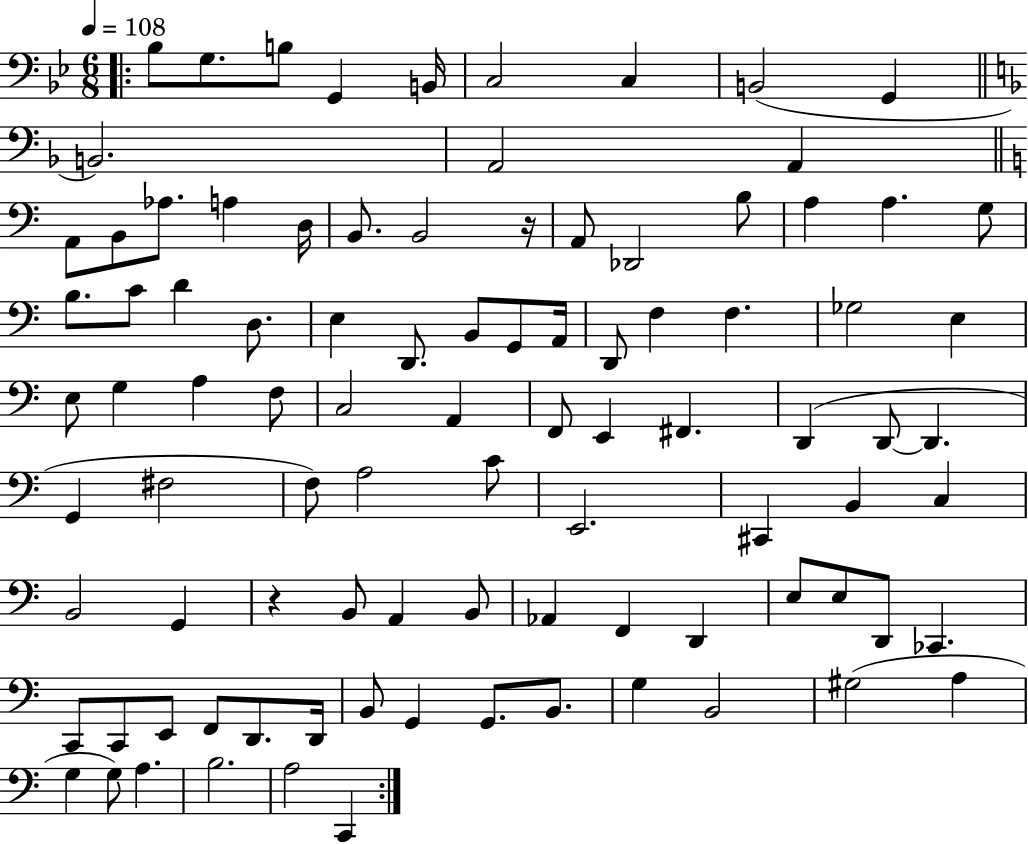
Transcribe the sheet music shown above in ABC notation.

X:1
T:
M:6/8
L:1/8
Q:1/4=108
K:Bb clef=bass
|: B, G,3/2 =B, G,,2 =B,,/2 | C,4 C,2 | (=B,,4 G,,2 ||
K:F clef=bass
=B,,6) | A,,4 A,,2 ||
K:C clef=bass
A,, B,, _A,3/2 =A,2 D,/2 | B,,3/2 B,,4 z/2 | A,, _D,,4 B, | A,2 A,3 G, |
B,3/2 C D2 D,3/2 | E,2 D,,3/2 B,, G,, A,,/2 | D,, F,2 F,3 | _G,4 E,2 |
E, G,2 A,2 F, | C,4 A,,2 | F,, E,,2 ^F,,3 | (D,,2 D,,- D,,3 |
G,,2 ^F,4 | F,) A,4 C | E,,6 | ^C,,2 B,,2 =C,2 |
B,,4 G,,2 | z2 B,, A,,2 B,, | _A,,2 F,,2 D,,2 | E, E, D,, _C,,3 |
C,, C,, E,, F,, D,,3/2 D,,/2 | B,, G,,2 G,,3/2 B,,3/2 | G,2 B,,4 | (^G,4 A,2 |
G,2 G,) A,3 | B,6 | A,4 C,,2 :|